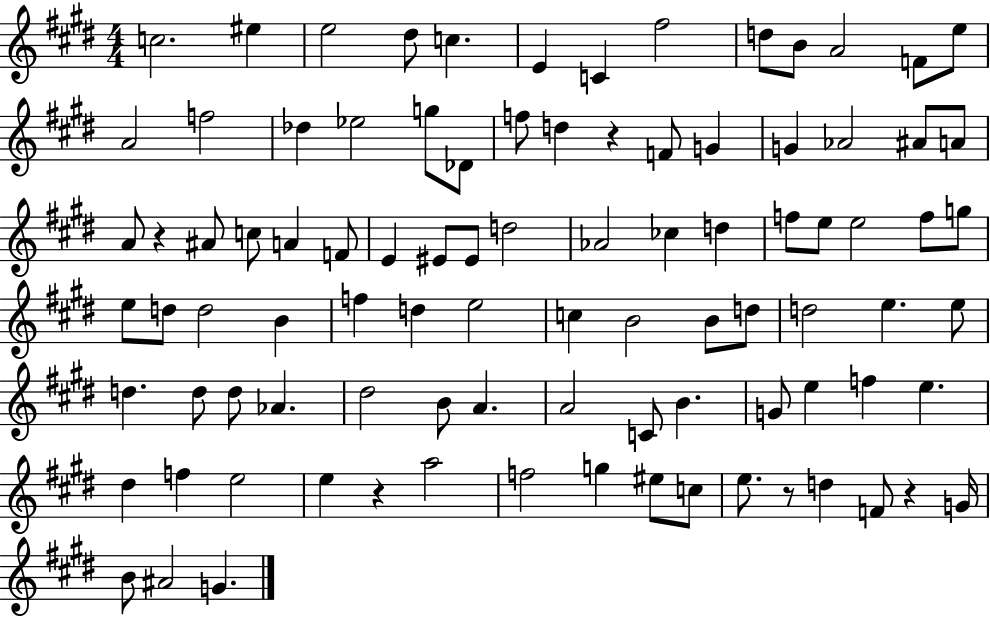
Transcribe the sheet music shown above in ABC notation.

X:1
T:
M:4/4
L:1/8
K:E
=c6 ^e2 | e4 d =c3 | E2 =C2 f4 | =d B A4 =F e |
A4 =f4 | _d2 _e4 =g _D | =f =d2 z2 =F =G2 | =G2 _A4 ^A =A |
A z2 ^A =c =A2 =F | E2 ^E ^E =d4 | _A4 _c2 =d2 | =f e e4 =f =g |
e =d =d4 B2 | =f2 =d2 e4 | =c2 B4 B =d | =d4 e3 e |
=d3 =d =d _A3 | d4 B A3 | A4 =C B3 | =G e2 =f2 e3 |
d2 =f2 e4 | e2 z2 a4 | =f4 =g2 ^e =c | e3/2 z =d2 =F z2 =G/2 |
B ^A4 =G3 |]